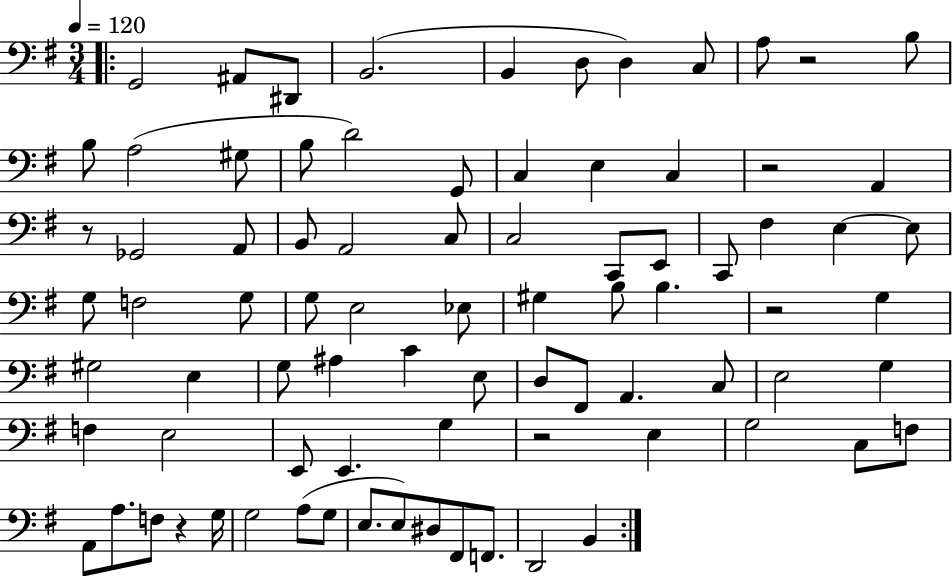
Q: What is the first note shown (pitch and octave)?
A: G2